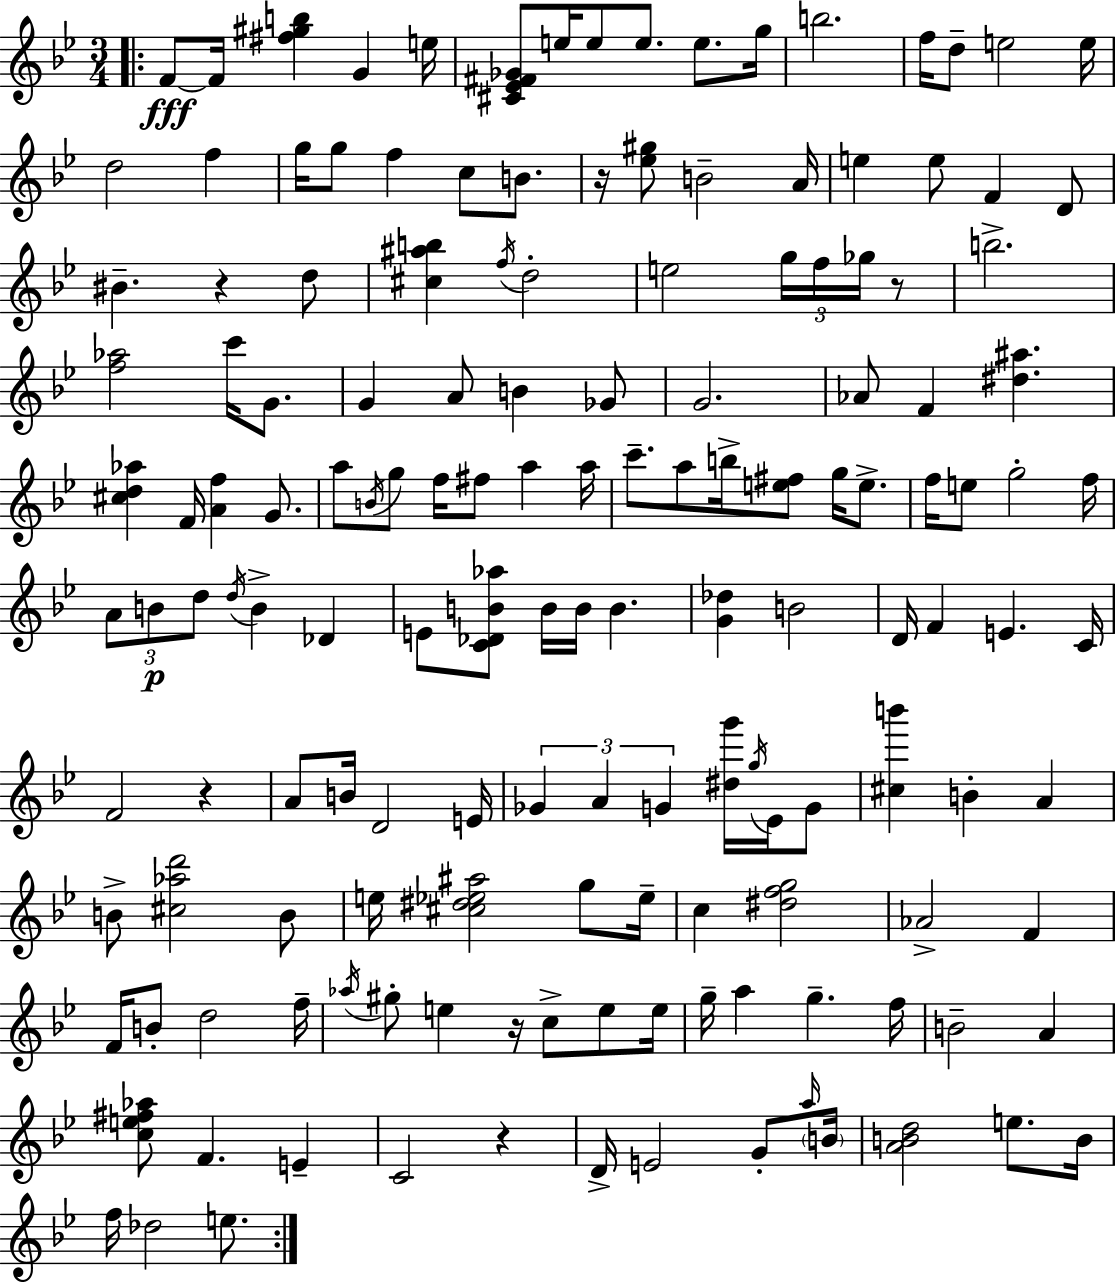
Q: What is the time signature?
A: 3/4